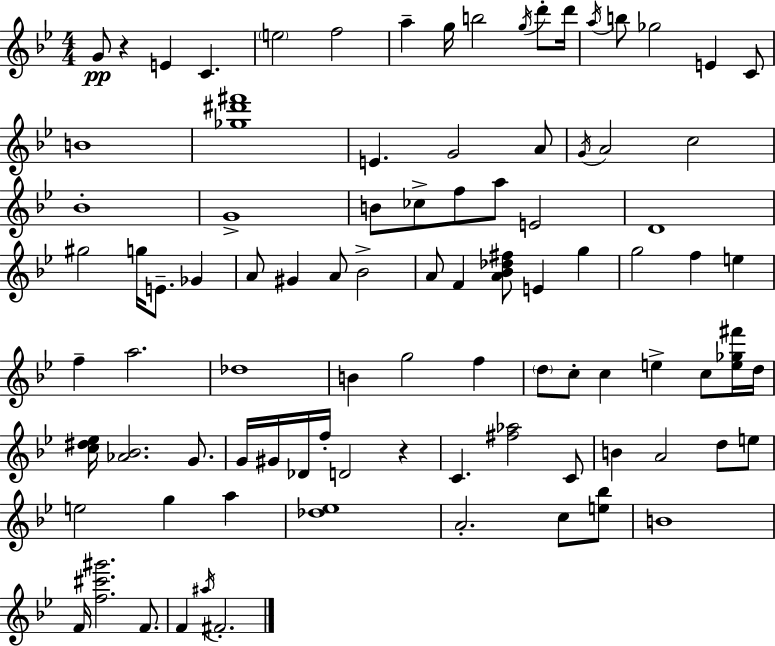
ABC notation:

X:1
T:
M:4/4
L:1/8
K:Gm
!pp!G z2 =E2 C3 | =e4 f4 | !tenuto!a2 g/2 =b4 {/g/2} .d' d'/2 | {/a/2} =b _g4 =E2 C |
=B8 | [_g^d'^f']8 | =E3 G4 A | {/G/2} A4 c4 |
.B8 | !accent!G8 | =B !accent!_c f a =E4 | D8 |
^g4 =g/2 !tenuto!=E3/2 _G2 | A ^G2 A !accent!B4 | A F2 [AB_d^f] =E2 g2 | g4 f2 =e2 |
!tenuto!f2 a6 | _d8 | =B2 g4 f2 | d .c c2 !accent!=e2 c [=e_g^f']/2 d/2 |
[c^de]/2 [_AB]6 G3/2 | G/2 ^G/2 _D/2 .f/2 =D4 z2 | C3 [^f_a]4 C | =B2 A4 d =e |
=e4 g2 a2 | [_de]8 | .A6 c [=eb] | =B8 |
F/2 [f^c'^g']6 F3/2 | F2 {/^a/2} .^F6 |]